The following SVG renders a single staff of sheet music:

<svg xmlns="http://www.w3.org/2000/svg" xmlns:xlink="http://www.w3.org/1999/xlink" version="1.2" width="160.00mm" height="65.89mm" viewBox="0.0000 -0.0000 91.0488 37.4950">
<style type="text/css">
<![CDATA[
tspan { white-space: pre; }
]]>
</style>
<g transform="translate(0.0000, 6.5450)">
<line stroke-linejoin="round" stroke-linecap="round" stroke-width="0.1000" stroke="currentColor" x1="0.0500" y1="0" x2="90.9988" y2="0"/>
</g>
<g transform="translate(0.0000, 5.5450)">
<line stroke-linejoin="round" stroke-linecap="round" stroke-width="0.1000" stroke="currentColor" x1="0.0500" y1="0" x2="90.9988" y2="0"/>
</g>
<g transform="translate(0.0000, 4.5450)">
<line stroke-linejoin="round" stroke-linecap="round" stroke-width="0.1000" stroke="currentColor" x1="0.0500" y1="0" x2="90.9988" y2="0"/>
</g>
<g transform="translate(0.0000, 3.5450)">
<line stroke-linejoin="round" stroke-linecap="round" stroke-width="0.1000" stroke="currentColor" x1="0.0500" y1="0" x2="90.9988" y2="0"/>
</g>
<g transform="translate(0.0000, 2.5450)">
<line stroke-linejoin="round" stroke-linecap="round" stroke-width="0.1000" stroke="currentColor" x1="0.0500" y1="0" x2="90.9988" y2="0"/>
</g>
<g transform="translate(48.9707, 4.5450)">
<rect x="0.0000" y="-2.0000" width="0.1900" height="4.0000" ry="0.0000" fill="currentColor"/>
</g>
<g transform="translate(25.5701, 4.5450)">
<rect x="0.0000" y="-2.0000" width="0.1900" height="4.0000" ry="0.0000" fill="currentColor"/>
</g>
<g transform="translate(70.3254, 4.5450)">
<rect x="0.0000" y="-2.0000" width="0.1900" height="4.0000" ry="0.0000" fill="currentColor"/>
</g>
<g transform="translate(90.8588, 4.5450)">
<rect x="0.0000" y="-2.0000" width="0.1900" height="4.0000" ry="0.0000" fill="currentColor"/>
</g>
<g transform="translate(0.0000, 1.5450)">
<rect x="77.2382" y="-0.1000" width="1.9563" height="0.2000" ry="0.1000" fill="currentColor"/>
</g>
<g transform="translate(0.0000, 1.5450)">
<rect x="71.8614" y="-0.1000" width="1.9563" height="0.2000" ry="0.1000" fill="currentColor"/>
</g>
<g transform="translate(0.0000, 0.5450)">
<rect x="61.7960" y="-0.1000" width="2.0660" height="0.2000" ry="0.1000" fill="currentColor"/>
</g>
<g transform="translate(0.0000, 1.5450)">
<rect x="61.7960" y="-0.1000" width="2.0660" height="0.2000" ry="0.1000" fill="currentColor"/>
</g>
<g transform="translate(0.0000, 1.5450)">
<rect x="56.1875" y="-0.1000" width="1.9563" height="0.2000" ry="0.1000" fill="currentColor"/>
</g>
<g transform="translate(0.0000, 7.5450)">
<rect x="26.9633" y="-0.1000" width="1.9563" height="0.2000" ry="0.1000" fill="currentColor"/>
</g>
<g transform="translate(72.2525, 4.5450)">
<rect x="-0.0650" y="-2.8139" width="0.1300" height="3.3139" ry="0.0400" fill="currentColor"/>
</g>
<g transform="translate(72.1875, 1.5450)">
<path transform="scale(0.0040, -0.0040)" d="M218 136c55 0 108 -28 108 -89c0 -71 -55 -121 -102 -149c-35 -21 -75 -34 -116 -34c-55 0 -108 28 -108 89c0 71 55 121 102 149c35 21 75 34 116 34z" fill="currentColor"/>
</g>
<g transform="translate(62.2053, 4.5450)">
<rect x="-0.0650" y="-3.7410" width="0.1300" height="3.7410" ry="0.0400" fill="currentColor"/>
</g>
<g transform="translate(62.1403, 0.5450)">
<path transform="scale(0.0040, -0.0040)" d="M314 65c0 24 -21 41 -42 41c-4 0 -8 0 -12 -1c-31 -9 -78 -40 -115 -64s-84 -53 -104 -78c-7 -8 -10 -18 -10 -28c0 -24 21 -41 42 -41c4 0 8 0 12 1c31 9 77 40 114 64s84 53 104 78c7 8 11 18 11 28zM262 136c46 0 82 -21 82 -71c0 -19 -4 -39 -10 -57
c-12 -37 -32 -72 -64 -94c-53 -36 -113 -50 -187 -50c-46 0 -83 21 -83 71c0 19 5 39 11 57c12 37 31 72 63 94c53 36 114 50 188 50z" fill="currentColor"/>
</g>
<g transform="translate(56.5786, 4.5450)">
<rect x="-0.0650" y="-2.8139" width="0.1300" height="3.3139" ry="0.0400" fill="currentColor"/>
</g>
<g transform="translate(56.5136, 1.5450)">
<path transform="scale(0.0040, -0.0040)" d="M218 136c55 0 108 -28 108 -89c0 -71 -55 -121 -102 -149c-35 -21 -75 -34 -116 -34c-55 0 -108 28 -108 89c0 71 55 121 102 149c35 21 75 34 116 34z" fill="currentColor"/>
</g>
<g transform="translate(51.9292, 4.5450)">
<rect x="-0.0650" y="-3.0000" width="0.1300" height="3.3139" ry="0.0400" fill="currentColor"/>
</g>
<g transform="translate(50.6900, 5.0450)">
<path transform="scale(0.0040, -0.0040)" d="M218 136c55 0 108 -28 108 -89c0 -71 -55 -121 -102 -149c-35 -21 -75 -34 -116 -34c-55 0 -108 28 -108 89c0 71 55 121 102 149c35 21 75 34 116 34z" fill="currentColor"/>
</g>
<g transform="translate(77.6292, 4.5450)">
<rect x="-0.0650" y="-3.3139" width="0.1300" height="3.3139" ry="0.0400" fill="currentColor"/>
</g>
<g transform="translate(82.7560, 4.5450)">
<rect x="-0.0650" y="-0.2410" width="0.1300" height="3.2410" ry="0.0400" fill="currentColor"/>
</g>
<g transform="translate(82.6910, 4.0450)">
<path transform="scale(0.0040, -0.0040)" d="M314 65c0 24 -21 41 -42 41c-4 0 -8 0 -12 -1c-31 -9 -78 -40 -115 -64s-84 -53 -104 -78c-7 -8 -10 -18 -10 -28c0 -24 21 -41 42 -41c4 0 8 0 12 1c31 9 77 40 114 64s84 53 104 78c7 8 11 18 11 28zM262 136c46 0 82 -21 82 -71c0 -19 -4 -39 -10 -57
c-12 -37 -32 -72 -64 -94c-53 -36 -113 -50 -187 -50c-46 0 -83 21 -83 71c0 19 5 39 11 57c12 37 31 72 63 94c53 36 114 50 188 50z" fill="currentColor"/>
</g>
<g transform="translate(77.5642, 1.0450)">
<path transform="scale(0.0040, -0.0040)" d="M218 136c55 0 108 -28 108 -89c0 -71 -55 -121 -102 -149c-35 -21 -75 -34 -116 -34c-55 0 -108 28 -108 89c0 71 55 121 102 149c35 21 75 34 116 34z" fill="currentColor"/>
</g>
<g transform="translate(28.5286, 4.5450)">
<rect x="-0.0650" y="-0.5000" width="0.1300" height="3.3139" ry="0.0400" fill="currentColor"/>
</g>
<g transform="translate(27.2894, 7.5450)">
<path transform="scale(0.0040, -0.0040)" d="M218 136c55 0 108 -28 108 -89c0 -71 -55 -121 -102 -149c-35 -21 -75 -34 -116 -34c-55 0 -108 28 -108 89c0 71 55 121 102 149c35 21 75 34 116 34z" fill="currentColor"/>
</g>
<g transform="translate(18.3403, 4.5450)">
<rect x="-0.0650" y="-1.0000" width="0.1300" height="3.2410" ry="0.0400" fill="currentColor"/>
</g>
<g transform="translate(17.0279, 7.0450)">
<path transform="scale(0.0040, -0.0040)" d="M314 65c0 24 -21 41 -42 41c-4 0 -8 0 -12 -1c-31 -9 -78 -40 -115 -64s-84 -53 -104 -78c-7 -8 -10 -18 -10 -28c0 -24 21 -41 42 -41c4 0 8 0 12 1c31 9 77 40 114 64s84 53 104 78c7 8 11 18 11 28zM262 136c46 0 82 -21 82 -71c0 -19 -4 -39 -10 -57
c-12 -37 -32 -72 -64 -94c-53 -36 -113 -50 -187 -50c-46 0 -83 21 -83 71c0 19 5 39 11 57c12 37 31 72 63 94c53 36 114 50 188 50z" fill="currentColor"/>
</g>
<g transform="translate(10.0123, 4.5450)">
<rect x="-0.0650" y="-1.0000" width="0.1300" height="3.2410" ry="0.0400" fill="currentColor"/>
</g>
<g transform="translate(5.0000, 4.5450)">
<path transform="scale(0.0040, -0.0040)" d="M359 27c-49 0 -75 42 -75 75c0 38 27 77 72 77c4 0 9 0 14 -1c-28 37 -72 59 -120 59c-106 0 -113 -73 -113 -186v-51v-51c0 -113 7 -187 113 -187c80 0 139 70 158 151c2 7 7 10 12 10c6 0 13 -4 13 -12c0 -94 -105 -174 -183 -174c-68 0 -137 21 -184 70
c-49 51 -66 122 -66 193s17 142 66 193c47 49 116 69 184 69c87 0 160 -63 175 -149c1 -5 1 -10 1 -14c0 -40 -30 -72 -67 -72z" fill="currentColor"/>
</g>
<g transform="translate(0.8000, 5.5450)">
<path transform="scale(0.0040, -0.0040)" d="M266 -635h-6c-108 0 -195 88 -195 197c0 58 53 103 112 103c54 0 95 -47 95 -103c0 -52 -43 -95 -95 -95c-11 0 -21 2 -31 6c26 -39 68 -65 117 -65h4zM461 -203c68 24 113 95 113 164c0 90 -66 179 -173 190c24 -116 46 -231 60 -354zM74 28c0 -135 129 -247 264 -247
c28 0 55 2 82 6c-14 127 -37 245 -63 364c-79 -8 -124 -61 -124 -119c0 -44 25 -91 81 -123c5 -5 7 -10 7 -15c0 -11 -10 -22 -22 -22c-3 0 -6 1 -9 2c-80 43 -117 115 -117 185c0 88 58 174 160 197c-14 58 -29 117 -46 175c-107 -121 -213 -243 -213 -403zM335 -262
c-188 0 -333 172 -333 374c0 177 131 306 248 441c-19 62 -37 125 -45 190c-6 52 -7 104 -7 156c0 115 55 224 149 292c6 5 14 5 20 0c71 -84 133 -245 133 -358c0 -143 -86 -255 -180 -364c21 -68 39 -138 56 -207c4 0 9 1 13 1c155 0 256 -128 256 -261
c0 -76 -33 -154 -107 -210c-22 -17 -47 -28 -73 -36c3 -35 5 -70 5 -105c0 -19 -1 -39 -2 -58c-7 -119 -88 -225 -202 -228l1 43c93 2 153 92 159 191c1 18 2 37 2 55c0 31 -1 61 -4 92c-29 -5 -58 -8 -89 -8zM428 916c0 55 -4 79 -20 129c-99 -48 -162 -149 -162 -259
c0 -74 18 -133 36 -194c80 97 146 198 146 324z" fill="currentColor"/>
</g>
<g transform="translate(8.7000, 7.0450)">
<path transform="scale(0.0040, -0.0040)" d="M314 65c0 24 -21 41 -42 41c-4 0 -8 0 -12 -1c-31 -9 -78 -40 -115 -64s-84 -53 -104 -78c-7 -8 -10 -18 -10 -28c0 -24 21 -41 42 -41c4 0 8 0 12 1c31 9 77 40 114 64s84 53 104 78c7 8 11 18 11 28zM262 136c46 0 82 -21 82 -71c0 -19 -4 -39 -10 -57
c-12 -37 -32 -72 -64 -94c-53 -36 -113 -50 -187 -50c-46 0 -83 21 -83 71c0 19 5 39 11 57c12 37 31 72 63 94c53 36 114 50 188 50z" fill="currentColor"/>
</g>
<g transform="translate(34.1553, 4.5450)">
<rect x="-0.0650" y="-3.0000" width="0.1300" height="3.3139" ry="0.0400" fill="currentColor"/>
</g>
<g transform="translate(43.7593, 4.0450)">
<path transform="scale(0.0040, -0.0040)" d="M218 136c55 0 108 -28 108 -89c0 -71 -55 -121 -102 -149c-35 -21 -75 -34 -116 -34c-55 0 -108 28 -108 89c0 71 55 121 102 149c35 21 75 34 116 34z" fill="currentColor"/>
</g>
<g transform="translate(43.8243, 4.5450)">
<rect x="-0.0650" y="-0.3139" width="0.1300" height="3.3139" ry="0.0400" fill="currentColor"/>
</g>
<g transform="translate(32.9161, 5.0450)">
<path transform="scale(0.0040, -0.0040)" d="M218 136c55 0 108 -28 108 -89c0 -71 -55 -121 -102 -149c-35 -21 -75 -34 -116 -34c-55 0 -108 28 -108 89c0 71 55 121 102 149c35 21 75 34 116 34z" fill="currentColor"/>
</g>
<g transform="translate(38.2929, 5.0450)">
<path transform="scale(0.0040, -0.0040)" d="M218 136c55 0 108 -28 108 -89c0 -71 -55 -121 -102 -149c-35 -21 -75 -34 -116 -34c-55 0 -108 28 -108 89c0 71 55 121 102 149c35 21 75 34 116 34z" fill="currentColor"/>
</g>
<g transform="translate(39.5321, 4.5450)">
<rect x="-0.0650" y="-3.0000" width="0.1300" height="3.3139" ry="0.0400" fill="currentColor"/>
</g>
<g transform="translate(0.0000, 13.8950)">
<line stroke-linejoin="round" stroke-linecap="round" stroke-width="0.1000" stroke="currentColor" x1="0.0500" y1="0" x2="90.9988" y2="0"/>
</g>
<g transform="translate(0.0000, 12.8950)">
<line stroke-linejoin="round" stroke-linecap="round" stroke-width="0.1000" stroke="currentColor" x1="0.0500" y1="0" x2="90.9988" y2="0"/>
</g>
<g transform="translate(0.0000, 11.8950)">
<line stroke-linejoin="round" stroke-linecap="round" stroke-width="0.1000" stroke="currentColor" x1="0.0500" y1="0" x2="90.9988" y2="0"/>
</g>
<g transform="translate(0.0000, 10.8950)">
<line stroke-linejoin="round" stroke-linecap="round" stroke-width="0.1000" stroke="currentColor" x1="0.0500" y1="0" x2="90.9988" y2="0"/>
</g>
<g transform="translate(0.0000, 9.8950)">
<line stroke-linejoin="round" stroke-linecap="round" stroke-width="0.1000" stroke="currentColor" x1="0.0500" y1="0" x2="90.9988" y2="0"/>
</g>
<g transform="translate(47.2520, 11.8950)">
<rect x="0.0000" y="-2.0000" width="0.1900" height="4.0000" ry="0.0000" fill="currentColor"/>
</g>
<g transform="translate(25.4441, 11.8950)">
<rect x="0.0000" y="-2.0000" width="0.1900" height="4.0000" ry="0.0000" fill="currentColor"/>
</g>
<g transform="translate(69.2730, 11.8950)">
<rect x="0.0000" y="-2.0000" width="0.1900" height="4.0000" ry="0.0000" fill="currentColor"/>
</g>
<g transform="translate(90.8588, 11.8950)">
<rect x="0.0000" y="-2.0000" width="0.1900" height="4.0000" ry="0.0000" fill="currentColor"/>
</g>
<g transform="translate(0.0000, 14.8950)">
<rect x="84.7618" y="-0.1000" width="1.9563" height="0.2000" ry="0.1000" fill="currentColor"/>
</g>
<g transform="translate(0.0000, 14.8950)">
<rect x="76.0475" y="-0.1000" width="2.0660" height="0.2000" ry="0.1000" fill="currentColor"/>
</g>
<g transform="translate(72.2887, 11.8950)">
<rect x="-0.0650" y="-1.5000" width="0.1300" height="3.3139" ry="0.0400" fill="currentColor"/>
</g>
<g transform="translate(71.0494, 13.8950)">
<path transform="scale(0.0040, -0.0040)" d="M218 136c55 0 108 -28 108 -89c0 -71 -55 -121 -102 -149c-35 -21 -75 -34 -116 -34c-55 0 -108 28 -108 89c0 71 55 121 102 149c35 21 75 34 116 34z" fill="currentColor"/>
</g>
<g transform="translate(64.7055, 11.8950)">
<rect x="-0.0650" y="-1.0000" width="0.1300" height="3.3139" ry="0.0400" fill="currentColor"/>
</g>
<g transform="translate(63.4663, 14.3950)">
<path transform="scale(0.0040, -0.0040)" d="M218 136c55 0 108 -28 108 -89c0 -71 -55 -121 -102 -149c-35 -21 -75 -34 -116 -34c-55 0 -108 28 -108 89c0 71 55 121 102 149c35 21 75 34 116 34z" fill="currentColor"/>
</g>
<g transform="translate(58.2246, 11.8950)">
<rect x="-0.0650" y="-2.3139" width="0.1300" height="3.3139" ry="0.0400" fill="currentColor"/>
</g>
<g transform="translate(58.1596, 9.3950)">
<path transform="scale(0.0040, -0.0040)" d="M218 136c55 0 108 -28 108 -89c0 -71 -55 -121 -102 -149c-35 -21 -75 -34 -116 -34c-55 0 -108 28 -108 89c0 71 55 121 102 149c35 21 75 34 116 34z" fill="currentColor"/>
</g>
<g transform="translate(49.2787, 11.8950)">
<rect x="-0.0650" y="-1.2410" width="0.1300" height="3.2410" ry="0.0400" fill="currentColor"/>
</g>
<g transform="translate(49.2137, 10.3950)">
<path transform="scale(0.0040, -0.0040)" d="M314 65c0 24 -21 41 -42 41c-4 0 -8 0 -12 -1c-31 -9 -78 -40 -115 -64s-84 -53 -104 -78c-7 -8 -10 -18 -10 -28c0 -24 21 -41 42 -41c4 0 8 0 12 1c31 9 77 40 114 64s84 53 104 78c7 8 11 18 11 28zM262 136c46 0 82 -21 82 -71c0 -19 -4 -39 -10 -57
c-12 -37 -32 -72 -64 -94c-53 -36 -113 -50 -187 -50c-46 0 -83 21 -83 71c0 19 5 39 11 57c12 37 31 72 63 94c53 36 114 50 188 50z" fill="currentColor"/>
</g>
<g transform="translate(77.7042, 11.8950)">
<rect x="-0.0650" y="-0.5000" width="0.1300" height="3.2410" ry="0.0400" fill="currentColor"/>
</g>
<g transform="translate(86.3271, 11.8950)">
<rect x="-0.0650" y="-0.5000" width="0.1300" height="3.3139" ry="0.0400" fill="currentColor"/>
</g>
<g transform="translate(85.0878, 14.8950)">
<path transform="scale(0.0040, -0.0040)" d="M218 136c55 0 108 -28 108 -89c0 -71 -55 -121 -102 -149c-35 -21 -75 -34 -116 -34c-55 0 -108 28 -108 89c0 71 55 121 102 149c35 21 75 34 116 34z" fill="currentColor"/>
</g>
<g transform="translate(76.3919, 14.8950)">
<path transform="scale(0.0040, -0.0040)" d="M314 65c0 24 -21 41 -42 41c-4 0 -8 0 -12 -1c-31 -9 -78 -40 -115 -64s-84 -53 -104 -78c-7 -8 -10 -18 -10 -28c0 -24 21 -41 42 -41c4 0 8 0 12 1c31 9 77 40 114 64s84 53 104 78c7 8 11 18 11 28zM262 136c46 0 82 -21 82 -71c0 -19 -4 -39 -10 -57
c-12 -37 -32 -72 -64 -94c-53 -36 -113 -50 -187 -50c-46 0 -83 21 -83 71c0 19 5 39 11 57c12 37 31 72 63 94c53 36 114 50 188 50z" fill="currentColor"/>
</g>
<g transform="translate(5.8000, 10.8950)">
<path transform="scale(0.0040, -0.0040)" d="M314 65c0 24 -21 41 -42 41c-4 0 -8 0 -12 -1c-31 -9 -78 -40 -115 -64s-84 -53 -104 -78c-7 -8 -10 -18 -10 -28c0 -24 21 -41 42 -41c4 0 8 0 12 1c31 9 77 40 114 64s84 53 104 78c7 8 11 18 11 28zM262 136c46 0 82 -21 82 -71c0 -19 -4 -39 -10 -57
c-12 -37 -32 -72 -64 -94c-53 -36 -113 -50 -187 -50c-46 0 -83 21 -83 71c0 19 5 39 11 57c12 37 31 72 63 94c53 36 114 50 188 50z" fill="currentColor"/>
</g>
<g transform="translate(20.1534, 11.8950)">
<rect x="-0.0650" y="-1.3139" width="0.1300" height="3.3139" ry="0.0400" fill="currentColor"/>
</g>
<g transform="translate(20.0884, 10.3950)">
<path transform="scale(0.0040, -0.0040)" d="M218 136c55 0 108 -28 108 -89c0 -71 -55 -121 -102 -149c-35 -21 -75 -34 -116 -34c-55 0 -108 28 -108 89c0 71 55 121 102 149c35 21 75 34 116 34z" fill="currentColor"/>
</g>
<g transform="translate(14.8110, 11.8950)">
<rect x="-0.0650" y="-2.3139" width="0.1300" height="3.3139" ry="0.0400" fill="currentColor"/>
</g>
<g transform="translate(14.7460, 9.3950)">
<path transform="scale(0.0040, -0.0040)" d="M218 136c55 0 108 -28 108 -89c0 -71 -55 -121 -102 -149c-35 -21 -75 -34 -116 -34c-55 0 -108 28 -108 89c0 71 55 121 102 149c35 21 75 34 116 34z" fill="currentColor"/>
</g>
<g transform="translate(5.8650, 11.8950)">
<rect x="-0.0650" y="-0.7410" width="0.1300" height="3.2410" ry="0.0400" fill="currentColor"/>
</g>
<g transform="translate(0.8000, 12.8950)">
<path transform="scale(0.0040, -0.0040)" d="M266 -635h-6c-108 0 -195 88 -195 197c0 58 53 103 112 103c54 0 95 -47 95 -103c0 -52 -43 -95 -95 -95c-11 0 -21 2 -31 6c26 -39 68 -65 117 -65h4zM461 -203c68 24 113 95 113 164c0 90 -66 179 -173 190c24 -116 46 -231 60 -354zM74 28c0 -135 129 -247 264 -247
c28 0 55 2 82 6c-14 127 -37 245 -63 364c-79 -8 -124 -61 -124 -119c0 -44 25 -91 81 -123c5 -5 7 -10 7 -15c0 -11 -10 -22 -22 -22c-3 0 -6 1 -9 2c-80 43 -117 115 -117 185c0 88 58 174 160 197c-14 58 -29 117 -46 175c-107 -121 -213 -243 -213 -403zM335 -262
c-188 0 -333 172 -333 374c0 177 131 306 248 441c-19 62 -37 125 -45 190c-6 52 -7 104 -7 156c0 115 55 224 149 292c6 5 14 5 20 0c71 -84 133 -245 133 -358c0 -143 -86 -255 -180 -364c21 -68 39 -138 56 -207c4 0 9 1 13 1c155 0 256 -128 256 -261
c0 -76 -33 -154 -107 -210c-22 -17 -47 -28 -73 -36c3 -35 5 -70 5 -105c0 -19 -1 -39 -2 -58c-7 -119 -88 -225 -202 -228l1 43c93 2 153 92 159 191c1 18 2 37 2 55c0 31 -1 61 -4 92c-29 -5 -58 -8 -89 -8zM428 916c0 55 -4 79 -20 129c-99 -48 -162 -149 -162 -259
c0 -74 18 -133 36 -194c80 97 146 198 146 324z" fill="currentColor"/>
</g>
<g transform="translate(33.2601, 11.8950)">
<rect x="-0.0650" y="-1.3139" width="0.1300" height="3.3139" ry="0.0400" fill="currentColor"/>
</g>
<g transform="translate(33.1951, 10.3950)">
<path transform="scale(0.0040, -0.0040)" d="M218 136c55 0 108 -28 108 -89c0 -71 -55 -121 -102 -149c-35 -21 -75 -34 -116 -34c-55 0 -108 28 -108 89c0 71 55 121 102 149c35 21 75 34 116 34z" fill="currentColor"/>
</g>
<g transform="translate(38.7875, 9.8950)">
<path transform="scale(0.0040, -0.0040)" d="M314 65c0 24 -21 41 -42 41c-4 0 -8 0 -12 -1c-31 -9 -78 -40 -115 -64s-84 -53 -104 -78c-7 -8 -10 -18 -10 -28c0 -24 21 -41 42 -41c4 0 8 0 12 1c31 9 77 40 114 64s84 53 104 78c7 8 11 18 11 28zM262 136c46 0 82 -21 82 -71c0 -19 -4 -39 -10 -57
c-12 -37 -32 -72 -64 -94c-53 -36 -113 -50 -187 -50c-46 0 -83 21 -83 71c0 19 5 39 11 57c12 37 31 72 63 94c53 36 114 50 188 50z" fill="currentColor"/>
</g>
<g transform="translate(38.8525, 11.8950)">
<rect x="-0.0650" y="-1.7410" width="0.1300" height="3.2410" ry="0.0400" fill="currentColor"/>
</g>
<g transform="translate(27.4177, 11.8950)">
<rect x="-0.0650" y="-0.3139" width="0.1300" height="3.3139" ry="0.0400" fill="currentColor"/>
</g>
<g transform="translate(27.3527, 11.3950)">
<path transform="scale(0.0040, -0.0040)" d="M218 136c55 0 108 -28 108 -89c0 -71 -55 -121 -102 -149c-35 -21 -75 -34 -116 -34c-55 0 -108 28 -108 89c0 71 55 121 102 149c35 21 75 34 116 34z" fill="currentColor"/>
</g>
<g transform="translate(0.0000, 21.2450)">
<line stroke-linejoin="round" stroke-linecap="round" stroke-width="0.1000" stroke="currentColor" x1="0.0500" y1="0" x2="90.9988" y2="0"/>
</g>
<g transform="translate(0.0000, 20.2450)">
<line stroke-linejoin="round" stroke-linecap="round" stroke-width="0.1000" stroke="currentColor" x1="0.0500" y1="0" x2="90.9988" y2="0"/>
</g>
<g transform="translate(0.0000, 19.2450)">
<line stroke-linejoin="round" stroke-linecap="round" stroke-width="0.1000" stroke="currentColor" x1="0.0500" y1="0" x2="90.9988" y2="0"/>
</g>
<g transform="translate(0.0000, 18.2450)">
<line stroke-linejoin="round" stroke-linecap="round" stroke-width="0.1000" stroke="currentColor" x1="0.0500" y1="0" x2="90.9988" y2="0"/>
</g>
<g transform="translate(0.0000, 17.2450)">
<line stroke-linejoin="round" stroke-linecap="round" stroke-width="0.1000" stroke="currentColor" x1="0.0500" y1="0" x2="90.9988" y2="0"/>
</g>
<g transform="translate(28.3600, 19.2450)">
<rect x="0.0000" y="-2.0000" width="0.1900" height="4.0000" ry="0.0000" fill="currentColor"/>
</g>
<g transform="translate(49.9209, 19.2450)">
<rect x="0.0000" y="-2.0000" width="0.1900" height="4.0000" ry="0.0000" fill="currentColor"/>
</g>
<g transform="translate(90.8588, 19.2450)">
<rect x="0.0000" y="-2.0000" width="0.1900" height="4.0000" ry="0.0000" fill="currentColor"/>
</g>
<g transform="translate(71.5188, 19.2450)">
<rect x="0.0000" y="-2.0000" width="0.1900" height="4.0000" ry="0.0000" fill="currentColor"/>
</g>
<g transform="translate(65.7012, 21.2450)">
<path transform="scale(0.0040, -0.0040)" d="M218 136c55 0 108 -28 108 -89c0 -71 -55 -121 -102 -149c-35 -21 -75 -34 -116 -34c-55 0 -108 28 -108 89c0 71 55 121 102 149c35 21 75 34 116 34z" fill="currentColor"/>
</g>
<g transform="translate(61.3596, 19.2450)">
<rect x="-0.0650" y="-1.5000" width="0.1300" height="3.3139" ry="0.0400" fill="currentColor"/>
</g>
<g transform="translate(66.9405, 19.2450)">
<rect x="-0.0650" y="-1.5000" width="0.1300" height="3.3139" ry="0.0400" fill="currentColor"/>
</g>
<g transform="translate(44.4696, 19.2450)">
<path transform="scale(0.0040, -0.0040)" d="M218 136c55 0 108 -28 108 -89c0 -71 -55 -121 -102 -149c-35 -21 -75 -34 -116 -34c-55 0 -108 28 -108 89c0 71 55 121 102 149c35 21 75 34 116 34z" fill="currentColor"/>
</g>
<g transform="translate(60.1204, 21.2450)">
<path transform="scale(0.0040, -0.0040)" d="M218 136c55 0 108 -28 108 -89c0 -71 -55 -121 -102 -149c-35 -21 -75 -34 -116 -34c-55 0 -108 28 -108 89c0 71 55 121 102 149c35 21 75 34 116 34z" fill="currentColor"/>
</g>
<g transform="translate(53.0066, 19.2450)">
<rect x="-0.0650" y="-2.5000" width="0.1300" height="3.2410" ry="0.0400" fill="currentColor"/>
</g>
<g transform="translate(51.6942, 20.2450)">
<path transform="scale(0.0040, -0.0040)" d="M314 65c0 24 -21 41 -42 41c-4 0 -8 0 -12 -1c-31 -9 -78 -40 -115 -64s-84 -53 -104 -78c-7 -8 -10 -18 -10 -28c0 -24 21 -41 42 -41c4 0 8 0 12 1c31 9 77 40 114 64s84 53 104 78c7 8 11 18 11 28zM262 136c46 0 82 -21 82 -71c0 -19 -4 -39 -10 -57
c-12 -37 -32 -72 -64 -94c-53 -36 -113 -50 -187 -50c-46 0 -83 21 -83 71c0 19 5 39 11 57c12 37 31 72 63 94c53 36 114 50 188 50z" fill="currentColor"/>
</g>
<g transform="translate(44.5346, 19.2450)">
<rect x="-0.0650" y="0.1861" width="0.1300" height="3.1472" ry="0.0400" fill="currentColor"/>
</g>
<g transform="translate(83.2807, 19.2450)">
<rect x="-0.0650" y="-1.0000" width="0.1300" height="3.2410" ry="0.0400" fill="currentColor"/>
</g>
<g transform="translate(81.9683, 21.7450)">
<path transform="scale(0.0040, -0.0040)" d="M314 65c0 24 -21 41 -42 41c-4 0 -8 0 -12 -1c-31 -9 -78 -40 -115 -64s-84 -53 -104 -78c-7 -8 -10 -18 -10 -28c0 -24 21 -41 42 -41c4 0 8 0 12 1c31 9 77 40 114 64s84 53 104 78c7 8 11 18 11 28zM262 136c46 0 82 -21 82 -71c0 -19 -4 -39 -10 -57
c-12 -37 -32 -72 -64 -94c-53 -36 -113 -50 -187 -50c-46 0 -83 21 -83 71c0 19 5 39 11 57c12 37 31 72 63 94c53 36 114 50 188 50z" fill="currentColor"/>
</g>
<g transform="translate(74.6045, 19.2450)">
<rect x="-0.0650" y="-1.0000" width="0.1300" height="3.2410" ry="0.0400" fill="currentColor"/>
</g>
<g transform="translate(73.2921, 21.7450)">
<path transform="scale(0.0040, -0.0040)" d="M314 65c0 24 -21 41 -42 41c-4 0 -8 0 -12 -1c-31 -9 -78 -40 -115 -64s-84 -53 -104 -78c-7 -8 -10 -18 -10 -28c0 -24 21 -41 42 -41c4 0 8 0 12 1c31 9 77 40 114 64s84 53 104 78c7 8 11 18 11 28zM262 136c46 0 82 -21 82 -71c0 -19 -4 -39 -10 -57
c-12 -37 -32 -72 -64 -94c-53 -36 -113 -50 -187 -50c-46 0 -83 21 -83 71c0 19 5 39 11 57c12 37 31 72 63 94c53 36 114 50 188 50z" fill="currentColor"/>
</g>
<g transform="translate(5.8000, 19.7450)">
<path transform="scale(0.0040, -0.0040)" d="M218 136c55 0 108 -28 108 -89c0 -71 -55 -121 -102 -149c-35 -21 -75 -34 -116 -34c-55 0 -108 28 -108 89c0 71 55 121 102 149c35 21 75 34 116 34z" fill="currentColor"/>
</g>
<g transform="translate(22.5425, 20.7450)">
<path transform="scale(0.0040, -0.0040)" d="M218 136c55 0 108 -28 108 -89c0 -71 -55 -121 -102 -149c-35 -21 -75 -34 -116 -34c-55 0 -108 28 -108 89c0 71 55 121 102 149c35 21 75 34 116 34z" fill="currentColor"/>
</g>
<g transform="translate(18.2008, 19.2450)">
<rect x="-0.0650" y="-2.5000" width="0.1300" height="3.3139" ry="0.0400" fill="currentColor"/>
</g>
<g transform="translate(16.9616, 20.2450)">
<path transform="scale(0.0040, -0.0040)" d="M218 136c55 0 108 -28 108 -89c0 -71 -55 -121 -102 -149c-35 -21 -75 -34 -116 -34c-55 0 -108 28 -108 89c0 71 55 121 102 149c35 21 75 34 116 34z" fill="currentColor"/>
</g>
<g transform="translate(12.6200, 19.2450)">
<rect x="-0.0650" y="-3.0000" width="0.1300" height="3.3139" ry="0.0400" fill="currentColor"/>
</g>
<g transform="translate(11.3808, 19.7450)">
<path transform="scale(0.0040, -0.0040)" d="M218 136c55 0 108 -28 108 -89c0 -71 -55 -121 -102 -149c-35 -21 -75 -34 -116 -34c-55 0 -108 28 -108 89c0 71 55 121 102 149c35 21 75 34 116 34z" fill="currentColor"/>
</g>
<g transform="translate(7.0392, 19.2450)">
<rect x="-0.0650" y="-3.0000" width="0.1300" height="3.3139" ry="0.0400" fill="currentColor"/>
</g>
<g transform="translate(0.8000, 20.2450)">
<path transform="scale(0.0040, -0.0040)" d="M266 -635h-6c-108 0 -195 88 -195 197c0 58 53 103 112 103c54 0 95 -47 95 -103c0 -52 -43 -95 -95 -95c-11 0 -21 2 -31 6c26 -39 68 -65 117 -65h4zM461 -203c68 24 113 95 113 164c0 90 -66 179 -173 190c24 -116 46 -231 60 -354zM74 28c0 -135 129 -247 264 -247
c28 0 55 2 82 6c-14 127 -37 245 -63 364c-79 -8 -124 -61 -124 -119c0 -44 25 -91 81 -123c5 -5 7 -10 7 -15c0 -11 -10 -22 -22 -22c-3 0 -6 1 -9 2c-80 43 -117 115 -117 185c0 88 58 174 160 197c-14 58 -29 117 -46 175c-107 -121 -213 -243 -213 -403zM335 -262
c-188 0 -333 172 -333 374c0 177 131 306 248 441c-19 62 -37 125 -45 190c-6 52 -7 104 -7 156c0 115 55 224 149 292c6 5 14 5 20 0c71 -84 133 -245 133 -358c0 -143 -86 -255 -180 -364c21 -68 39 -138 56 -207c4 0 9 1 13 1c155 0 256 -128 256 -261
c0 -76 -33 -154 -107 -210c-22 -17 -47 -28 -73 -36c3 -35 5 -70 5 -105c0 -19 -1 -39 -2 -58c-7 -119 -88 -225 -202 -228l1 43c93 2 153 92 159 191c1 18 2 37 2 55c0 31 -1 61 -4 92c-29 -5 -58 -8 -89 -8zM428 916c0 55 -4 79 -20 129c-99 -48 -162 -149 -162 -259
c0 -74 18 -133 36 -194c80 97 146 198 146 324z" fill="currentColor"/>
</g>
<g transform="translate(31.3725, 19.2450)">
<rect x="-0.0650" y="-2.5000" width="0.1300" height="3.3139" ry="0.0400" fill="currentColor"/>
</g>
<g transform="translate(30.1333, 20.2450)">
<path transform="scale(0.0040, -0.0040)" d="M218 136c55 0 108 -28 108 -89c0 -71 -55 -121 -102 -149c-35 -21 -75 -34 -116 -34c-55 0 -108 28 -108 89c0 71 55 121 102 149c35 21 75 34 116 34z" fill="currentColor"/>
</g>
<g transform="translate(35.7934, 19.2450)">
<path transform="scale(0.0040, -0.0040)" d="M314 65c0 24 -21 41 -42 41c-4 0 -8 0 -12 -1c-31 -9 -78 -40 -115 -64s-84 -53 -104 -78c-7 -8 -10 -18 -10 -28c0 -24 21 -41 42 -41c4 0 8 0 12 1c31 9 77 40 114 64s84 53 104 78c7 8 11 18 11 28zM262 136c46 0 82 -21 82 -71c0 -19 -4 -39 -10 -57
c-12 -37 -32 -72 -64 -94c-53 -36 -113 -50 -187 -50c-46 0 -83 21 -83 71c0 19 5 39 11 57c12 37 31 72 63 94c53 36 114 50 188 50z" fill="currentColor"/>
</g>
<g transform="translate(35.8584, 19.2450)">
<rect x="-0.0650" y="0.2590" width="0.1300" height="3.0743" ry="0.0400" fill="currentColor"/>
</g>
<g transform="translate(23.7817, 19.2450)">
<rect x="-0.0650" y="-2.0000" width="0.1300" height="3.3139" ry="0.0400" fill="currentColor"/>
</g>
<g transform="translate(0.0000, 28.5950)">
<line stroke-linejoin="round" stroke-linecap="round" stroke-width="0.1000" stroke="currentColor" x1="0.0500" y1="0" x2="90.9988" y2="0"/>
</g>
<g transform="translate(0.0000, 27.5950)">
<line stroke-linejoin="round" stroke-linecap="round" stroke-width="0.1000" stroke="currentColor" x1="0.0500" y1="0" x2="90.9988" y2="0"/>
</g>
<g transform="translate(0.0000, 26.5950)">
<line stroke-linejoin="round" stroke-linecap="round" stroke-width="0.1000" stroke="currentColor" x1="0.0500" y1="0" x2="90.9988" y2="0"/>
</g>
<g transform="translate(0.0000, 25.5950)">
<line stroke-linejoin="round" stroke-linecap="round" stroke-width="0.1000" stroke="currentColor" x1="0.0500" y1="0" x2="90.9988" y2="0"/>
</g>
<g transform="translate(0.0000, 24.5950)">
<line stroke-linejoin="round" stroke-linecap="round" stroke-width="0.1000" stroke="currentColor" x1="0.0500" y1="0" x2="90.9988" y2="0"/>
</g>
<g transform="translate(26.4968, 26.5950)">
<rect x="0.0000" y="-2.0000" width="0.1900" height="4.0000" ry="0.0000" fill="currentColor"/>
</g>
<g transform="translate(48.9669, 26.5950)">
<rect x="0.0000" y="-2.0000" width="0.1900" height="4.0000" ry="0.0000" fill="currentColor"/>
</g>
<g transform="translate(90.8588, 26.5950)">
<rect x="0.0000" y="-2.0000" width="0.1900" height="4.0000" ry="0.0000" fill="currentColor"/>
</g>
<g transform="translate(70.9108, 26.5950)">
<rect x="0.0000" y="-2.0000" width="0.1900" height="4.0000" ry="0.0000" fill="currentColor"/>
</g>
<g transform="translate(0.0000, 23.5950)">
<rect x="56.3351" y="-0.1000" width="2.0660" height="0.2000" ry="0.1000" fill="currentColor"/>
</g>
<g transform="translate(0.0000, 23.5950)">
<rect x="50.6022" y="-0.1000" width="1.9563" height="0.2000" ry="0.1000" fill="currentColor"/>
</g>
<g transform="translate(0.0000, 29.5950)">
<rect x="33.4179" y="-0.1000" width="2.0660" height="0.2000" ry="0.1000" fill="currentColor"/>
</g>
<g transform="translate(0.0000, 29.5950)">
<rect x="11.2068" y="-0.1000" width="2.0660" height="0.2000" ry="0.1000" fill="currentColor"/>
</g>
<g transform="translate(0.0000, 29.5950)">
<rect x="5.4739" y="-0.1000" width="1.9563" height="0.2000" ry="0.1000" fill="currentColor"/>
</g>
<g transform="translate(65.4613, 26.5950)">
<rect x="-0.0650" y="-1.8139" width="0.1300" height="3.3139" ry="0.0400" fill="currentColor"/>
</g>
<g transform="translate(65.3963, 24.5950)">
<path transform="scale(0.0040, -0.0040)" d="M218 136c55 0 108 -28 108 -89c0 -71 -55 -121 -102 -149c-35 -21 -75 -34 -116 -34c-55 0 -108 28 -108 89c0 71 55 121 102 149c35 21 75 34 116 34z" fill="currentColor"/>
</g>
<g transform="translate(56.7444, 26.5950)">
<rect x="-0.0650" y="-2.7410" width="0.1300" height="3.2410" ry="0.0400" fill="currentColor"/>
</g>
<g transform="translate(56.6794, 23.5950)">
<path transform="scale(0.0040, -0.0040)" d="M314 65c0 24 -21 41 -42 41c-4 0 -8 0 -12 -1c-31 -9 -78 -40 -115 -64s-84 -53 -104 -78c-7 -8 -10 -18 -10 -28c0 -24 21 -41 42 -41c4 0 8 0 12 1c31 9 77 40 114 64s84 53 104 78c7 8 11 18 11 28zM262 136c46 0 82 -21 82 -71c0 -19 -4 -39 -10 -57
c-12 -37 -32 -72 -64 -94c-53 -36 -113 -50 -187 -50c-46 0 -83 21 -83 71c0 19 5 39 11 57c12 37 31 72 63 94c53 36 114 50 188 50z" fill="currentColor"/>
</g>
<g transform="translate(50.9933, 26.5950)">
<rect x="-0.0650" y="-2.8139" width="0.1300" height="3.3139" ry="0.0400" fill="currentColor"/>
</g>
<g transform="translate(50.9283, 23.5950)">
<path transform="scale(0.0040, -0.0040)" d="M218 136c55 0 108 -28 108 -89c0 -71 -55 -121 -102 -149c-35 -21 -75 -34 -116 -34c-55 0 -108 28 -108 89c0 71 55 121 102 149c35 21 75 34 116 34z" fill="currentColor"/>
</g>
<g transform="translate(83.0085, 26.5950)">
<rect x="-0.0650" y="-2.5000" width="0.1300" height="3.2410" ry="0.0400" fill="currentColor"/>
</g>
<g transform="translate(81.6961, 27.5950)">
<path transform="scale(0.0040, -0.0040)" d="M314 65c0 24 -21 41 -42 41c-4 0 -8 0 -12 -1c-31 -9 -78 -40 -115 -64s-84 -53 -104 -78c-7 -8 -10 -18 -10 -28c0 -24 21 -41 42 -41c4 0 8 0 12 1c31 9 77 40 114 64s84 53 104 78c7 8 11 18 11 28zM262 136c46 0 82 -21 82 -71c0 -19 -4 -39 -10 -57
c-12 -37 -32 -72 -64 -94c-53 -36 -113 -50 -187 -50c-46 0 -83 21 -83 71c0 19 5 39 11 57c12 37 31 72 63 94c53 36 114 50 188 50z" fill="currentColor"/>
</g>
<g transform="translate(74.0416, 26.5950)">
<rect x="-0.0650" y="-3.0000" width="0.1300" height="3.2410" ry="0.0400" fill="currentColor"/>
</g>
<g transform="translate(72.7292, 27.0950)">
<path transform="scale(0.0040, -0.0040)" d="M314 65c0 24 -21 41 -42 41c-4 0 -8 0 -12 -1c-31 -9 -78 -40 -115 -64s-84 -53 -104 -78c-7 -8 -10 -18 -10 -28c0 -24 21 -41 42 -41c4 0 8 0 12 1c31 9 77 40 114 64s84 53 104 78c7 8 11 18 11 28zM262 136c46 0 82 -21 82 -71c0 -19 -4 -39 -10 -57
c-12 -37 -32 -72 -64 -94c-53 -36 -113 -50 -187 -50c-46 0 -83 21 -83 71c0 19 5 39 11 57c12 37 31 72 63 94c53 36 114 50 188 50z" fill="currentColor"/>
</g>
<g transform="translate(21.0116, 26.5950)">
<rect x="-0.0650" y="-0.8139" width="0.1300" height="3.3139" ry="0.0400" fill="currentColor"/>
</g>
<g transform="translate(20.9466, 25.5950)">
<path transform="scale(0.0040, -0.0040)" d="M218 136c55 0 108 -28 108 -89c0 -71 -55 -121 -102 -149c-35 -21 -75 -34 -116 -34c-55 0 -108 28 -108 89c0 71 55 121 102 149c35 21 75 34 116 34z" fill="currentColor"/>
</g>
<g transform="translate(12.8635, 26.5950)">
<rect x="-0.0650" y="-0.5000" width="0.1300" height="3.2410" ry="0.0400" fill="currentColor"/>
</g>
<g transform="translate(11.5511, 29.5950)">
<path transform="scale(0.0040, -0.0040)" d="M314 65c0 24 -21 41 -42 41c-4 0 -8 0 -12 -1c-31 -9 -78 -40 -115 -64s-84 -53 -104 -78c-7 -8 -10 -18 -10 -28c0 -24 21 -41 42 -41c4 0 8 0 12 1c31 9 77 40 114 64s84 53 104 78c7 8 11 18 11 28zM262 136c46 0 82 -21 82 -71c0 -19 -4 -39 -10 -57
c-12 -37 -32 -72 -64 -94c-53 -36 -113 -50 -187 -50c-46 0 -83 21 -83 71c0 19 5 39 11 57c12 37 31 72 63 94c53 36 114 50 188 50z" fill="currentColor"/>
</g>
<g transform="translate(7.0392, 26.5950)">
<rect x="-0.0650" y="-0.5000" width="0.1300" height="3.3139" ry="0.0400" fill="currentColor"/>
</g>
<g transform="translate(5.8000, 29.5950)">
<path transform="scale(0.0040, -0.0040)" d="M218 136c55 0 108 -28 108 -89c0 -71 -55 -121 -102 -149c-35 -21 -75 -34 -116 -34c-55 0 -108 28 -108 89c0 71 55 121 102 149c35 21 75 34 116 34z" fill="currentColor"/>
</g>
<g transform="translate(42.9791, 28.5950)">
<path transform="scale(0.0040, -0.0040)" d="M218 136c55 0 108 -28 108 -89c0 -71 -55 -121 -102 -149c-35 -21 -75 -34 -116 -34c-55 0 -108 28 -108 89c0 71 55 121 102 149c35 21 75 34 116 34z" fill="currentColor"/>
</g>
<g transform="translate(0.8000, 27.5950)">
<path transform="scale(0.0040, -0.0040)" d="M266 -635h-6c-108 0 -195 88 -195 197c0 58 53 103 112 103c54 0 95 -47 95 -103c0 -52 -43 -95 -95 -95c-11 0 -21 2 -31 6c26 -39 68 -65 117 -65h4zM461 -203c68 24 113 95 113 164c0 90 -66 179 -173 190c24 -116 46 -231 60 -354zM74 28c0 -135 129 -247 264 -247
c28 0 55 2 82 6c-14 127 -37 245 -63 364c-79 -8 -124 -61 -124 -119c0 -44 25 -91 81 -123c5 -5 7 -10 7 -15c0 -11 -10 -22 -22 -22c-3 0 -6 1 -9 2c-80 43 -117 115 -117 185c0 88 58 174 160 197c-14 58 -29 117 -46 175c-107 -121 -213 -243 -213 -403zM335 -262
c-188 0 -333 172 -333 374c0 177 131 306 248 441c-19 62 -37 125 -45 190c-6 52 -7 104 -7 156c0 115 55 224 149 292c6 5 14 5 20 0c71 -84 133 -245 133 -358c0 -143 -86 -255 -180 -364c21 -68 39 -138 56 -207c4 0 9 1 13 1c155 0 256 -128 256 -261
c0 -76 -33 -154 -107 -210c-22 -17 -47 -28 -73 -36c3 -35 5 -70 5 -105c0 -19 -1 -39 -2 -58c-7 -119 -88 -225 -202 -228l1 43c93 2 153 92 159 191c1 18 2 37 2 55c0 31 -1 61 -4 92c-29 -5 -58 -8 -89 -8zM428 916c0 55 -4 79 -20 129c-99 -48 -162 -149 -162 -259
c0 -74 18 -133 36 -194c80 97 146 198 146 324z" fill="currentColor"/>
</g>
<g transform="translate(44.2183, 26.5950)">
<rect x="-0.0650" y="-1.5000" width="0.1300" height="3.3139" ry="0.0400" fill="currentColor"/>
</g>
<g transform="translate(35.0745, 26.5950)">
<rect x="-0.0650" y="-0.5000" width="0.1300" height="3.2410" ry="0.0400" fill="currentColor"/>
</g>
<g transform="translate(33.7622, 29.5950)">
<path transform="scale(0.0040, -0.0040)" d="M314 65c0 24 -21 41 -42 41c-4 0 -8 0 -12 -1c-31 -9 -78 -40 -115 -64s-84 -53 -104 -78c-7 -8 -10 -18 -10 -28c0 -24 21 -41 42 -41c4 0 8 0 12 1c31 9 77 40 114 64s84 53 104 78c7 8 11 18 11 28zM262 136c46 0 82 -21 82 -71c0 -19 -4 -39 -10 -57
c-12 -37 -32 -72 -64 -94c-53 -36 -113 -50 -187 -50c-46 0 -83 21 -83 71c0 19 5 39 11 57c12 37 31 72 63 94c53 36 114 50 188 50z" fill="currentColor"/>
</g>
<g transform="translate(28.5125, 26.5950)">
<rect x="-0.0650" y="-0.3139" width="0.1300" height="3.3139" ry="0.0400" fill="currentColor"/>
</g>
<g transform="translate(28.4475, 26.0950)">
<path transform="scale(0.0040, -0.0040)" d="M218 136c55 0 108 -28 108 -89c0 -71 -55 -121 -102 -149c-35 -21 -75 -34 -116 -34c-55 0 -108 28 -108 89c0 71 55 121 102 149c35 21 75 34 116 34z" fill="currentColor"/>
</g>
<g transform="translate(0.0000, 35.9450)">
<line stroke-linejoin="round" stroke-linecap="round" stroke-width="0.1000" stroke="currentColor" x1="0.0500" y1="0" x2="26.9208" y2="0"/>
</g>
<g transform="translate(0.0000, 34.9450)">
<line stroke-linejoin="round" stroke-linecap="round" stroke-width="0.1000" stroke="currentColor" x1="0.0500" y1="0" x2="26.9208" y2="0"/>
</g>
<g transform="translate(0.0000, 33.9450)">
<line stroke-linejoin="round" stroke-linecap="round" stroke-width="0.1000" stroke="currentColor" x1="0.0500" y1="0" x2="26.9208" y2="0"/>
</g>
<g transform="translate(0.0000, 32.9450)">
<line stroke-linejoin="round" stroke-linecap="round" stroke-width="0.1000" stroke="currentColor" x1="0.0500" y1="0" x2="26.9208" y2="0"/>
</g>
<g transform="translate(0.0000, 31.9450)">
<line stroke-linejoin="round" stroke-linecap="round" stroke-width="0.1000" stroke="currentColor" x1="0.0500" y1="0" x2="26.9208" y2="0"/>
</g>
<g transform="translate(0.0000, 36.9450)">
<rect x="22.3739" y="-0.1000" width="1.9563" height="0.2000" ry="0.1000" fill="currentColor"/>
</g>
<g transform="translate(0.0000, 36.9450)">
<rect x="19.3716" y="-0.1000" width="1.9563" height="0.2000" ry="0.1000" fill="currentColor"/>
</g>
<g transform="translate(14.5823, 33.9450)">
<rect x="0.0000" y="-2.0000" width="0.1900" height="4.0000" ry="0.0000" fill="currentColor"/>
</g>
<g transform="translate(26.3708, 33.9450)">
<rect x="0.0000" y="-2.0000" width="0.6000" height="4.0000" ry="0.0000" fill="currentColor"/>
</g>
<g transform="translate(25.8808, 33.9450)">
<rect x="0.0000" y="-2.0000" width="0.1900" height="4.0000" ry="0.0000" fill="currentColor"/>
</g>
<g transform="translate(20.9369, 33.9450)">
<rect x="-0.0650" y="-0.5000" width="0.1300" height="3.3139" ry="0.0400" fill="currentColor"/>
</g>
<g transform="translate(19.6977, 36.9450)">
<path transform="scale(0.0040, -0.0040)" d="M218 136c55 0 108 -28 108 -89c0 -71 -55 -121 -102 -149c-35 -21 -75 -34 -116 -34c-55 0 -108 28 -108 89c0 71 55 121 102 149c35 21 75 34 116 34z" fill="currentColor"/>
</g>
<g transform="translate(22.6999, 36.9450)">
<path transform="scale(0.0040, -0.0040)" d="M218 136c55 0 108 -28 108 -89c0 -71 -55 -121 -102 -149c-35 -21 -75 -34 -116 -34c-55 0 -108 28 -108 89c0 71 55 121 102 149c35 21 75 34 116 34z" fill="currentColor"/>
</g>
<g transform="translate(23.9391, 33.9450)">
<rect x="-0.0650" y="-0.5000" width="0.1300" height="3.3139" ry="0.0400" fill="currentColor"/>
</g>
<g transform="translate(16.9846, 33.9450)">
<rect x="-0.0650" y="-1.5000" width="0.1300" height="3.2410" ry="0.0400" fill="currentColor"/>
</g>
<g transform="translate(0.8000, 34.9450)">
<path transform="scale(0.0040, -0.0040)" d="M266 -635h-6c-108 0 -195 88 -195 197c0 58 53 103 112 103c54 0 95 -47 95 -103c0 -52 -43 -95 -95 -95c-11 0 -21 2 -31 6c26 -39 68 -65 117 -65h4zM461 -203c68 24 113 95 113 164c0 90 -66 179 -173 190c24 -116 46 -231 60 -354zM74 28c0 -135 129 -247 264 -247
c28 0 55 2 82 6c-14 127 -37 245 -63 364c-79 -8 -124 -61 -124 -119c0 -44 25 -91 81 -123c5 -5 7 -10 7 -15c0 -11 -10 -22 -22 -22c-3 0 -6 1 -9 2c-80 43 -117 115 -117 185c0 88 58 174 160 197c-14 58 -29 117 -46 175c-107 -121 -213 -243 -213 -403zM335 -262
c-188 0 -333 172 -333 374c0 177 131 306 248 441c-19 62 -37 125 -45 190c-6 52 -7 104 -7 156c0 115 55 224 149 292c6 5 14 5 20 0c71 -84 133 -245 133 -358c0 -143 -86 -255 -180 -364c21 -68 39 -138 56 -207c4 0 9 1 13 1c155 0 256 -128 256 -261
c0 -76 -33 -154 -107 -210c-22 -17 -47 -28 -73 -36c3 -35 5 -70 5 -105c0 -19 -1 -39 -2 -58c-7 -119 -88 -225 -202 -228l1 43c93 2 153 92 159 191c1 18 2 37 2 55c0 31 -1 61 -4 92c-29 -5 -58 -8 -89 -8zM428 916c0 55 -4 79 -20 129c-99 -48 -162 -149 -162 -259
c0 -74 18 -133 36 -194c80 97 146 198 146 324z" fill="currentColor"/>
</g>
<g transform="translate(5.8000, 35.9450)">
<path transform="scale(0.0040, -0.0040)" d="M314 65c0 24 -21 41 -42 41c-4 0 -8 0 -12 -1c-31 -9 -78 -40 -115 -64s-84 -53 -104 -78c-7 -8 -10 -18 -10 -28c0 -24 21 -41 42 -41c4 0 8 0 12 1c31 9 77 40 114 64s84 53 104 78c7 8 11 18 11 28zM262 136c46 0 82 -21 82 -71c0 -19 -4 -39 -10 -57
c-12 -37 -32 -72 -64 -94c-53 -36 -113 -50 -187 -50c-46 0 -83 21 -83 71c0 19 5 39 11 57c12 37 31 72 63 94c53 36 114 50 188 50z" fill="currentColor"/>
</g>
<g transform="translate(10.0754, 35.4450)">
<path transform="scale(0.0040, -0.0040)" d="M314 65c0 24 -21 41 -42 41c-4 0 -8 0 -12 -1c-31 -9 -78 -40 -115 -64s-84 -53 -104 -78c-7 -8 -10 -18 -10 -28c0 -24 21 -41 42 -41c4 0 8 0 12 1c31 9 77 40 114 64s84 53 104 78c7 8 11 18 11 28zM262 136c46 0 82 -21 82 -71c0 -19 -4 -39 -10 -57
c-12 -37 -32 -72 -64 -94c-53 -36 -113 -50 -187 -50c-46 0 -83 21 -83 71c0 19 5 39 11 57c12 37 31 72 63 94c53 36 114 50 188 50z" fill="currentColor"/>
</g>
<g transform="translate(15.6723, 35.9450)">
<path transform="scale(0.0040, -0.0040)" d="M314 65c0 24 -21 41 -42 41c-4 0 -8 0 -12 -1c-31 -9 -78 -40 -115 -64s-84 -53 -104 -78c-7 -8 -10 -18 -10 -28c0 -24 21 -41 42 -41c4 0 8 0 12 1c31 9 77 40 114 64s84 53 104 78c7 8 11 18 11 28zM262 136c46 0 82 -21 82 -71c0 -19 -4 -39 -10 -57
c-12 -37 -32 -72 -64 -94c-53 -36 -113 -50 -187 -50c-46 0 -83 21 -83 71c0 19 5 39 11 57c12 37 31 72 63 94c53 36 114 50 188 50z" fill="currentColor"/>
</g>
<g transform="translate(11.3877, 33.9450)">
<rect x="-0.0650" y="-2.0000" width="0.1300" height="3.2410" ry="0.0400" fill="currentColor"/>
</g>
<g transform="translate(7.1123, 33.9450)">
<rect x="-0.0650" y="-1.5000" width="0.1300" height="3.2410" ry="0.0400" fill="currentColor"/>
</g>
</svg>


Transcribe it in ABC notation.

X:1
T:
M:C
L:1/8
K:C
D4 D4 | C2 A2 A2 c2 | A2 a2 c'4 | a2 b2 c4 |
d4 g2 e2 | c2 e2 f4 | e4 g2 D2 | E2 C4 C2 |
A2 A2 G2 F2 | G2 B4 B2 | G4 E2 E2 | D4 D4 |
C2 C4 d2 | c2 C4 E2 | a2 a4 f2 | A4 G4 |
E4 F4 | E4 C2 C2 |]